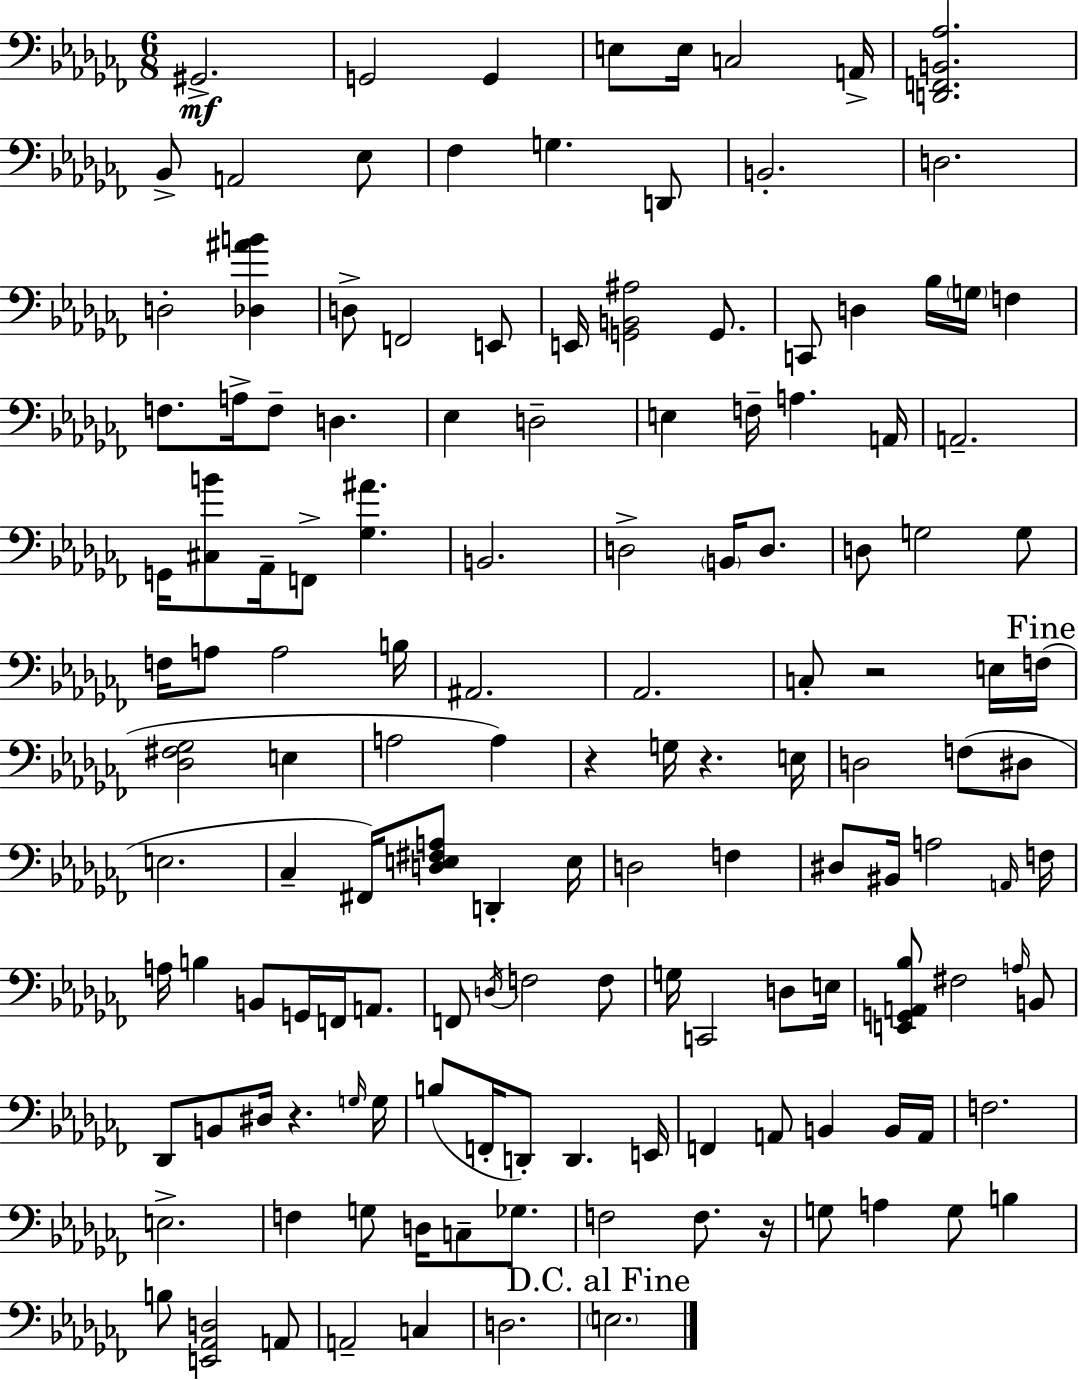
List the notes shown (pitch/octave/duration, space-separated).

G#2/h. G2/h G2/q E3/e E3/s C3/h A2/s [D2,F2,B2,Ab3]/h. Bb2/e A2/h Eb3/e Fb3/q G3/q. D2/e B2/h. D3/h. D3/h [Db3,A#4,B4]/q D3/e F2/h E2/e E2/s [G2,B2,A#3]/h G2/e. C2/e D3/q Bb3/s G3/s F3/q F3/e. A3/s F3/e D3/q. Eb3/q D3/h E3/q F3/s A3/q. A2/s A2/h. G2/s [C#3,B4]/e Ab2/s F2/e [Gb3,A#4]/q. B2/h. D3/h B2/s D3/e. D3/e G3/h G3/e F3/s A3/e A3/h B3/s A#2/h. Ab2/h. C3/e R/h E3/s F3/s [Db3,F#3,Gb3]/h E3/q A3/h A3/q R/q G3/s R/q. E3/s D3/h F3/e D#3/e E3/h. Cb3/q F#2/s [D3,E3,F#3,A3]/e D2/q E3/s D3/h F3/q D#3/e B#2/s A3/h {A2/s} F3/s A3/s B3/q B2/e G2/s F2/s A2/e. F2/e {D3/s} F3/h F3/e G3/s C2/h D3/e E3/s [E2,G2,A2,Bb3]/e F#3/h {A3/s} B2/e Db2/e B2/e D#3/s R/q. {G3/s} G3/s B3/e F2/s D2/e D2/q. E2/s F2/q A2/e B2/q B2/s A2/s F3/h. E3/h. F3/q G3/e D3/s C3/e Gb3/e. F3/h F3/e. R/s G3/e A3/q G3/e B3/q B3/e [E2,Ab2,D3]/h A2/e A2/h C3/q D3/h. E3/h.